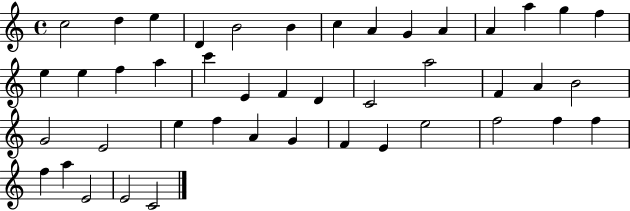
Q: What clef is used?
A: treble